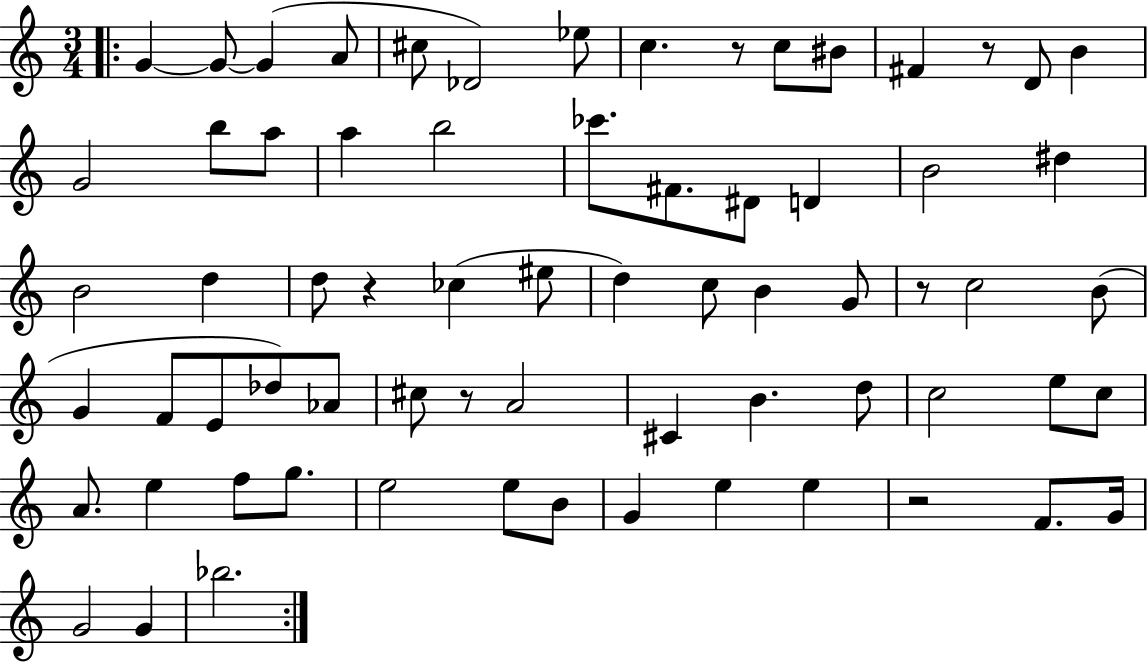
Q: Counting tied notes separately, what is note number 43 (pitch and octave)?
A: C#4